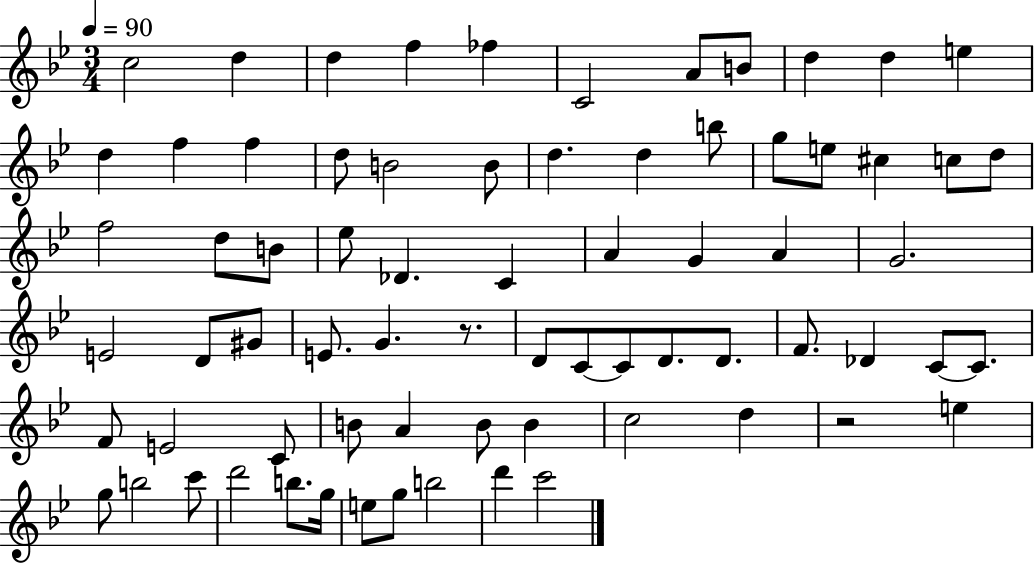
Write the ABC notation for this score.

X:1
T:
M:3/4
L:1/8
Q:1/4=90
K:Bb
c4 d2 | d2 f2 _f2 | C4 A =B | d2 d2 =e2 |
d2 f2 f2 | d =B4 =B | d3 d2 =b | g =e ^c2 =c d |
f4 d =B | e _D3 C2 | A2 G2 A2 | G6 |
=E4 D ^G | =E3/2 G3 z3/2 | D C- C D3/2 D3/2 | F3/2 _D2 C- C3/2 |
F =E4 C | =B A2 =B =B2 | c4 d2 | z4 =e2 |
g =b4 c' | d'4 =b3/2 g/2 | =e g =b4 | d'2 c'4 |]